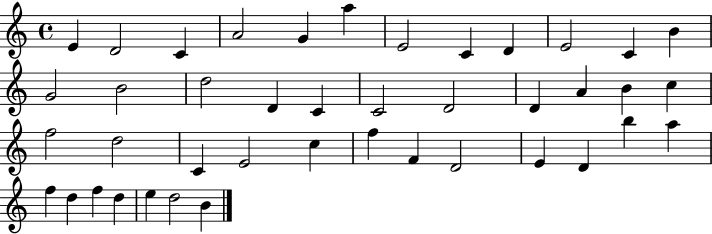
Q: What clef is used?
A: treble